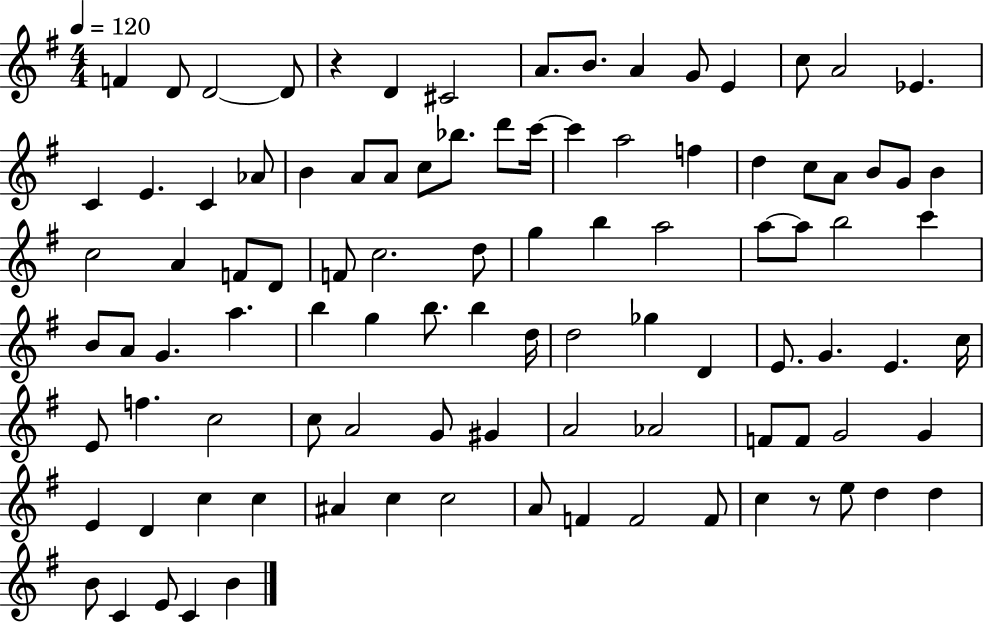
X:1
T:
M:4/4
L:1/8
Q:1/4=120
K:G
=F2 D D4- D | z2 D2 ^C4 | A3/2 B3/2 A2 G E2 | c A4 _E3 |
C2 E3 C2 _A | B2 A A c _b3/2 d' c'/2- | c'2 a4 =f2 | d2 c A B G B2 |
c4 A2 =F D | =F c6 d | g2 b2 a4 | a- a b4 c'2 |
B A G3 a3 | b2 g2 b3/2 b2 d/2 | d4 _g2 D2 | E3/2 G3 E3 c/2 |
E =f3 c4 | c A4 G ^G2 | A4 _A4 | =F =F G4 G2 |
E2 D2 c2 c2 | ^A2 c2 c4 | A =F2 =F4 =F | c2 z e d2 d2 |
B C2 E C2 B2 |]